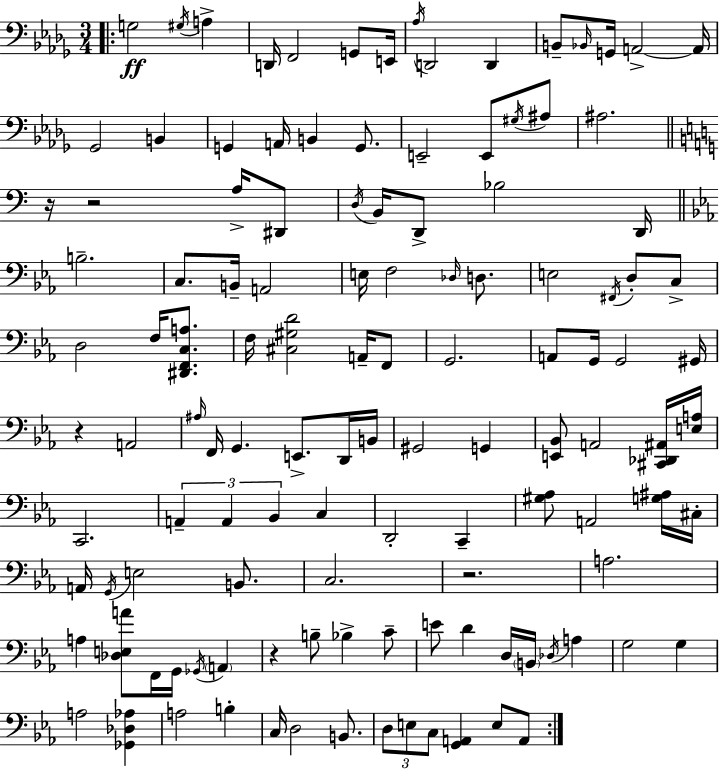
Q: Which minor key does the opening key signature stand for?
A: Bb minor